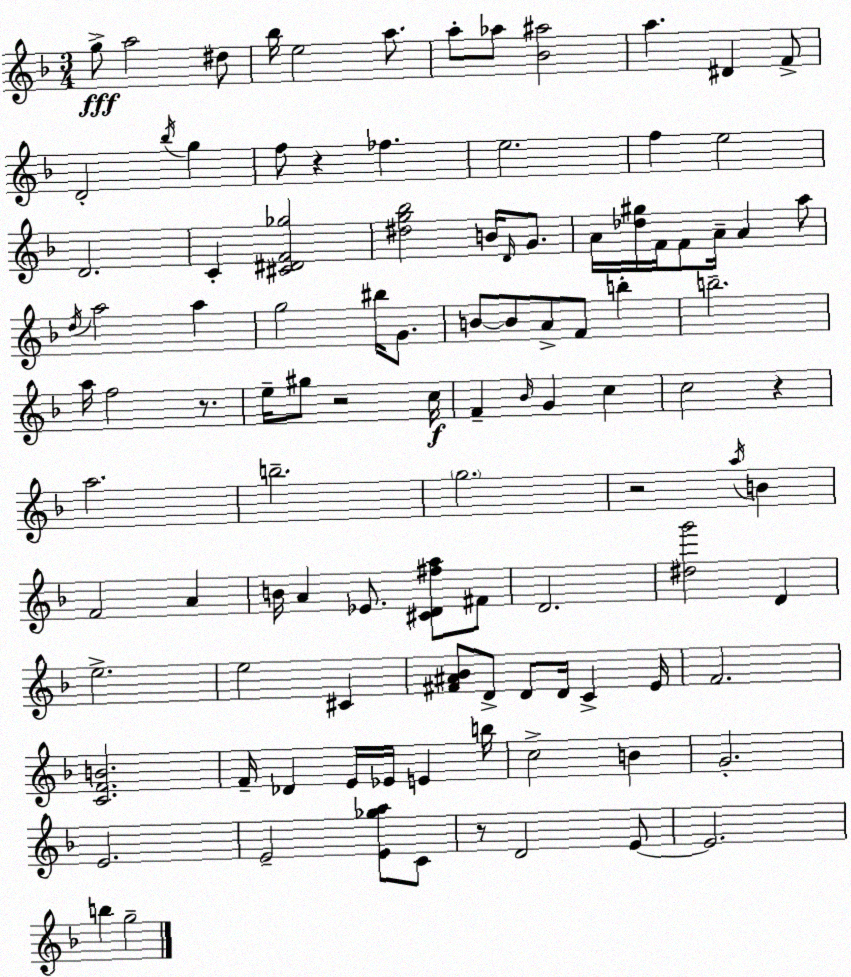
X:1
T:
M:3/4
L:1/8
K:F
!fff!!accent!g a4 ^d | b/2 e4 a3/2 | .a _a [B^a]4 | a3 ^D2 !accent!F |
.D4 {/b/2} g2 | f z2 _f3 | e6 | f2 e4 |
D6 | .C2 [^C^DF_g]4 | [^dgb]4 =B/2 {=D/2} G3/2 | A/2 [_d^g]/2 F/2 F !tenuto!A/2 A2 a |
{/d/2} a4 a2 | g4 ^b/2 G3/2 | =B- =B !accent!A F .=b2 | !tenuto!=b6 |
a/2 f4 z3/2 | !tenuto!e/2 ^g z4 !f!c/2 | !tenuto!F2 {B/2} G2 c2 | c4 z2 |
a6 | !tenuto!=b6 | g6 | z4 {/a/2} =B2 |
F4 A2 | =B/2 A2 _E3/2 [^CD^fa] ^F | D6 | [^dg']4 =D2 |
!accent!e6 | e4 ^C2 | [^F^AB] !accent!D D D/2 !accent!C2 E/2 | F6 |
[CF=B]6 | !tenuto!F/2 _D2 E/2 _E/2 =E2 =b/2 | !accent!c4 =B2 | .G6 |
E6 | !tenuto!E4 [E_ga] C | z D4 E- | E6 |
=b2 !tenuto!g4 |]